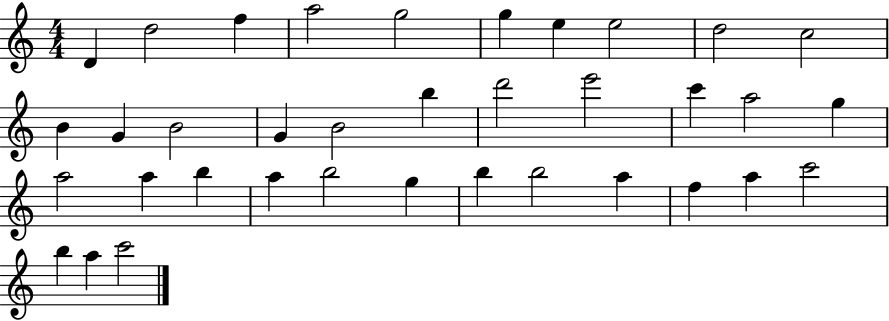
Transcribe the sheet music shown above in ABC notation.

X:1
T:
M:4/4
L:1/8
K:C
D2 d4 f2 | a4 g4 | g2 e2 e4 | d4 c4 |
B2 G2 B4 | G2 B4 b2 | d'4 e'4 | c'2 a4 g2 |
a4 a2 b2 | a2 b4 g2 | b2 b4 a2 | f2 a2 c'4 |
b2 a2 c'4 |]